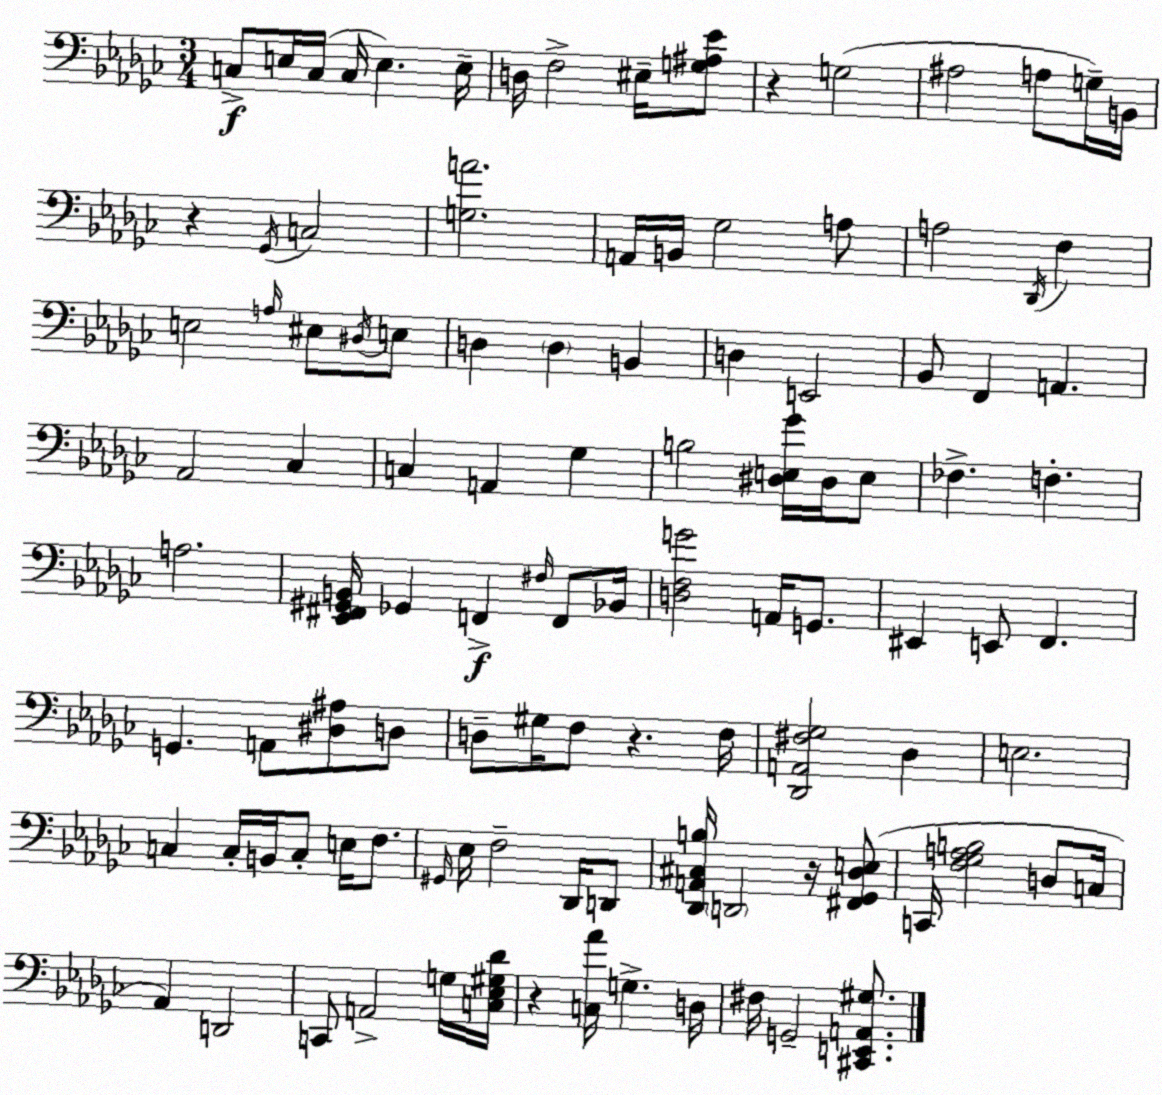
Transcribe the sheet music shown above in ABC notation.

X:1
T:
M:3/4
L:1/8
K:Ebm clef=bass
!f!!accent!=C, =E,/2 (=C,/2 =C,/2 =E,3) !tenuto!=E,/2 | =D,/2 !accent!F,4 !tenuto!^E,/2 [=G,^A,_E] | z2 (=G,4 | ^A,4 =A, !tenuto!=G,/2) =B,,/2 |
z2 {/G,,/2} =C,4 | [=G,=A]6 | =A,,/2 =B,,/2 G,4 =A, | =A,4 {/D,,/2} F,2 |
=E,4 {=A,/2} ^E, {/^D,/2} =E, | =D,2 =D,2 =B,,2 | =D,2 =E,,4 | B,, F,,2 =A,,3 |
A,,4 C,2 | =C,2 =A,,2 G,2 | =B,4 [^D,=E,G]/2 ^D,/2 =E, | !accent!_F,3 .=F,3 |
=A,6 | [E,,^F,,^G,,=B,,]/2 _G,,2 !f!!accent!=F,,2 {^F,/2} =F,, _B,,/2 | [=D,F,=G]4 =A,,/2 =G,,3/2 | ^E,,2 =E,, F,,3 |
=G,,3 =A,, [^D,^A,] =D, | !tenuto!=D, ^G,/2 F, z3 F,/2 | [D,,=A,,^F,G,]4 D,2 | =E,6 |
=C,2 .=C,/2 =B,,/2 .=C, =E,/2 F,3/2 | {^G,,/2} E,/2 !tenuto!F,4 D,,/2 =D,, | [D,,=A,,^C,=B,]/2 =D,,4 z/2 ([^F,,G,,_D,=E,] | =C,,/2 [F,G,=A,=B,]4 =D, =C,/2 |
A,,2) =D,,4 | =C,, !accent!=A,,4 =G,/2 [=C,E,^G,D]/2 | z2 [=C,A]/2 !accent!=G,3 =D,/2 | ^F,/2 !tenuto!=G,,4 [^C,,=E,,=A,,^G,]3/2 |]